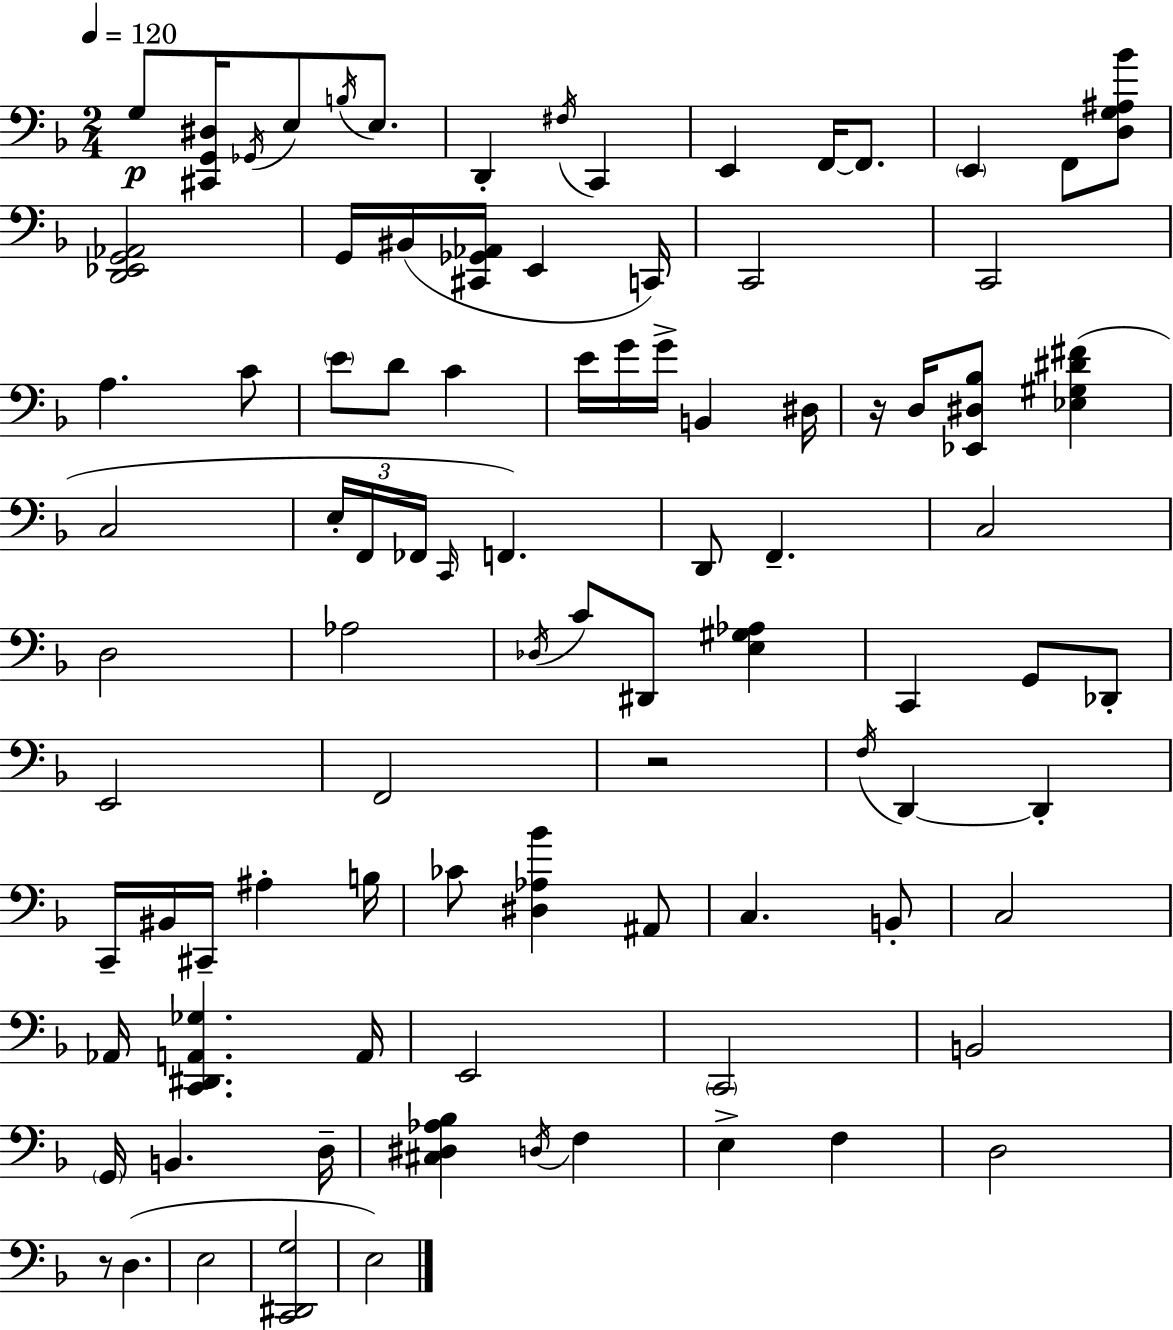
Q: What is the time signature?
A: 2/4